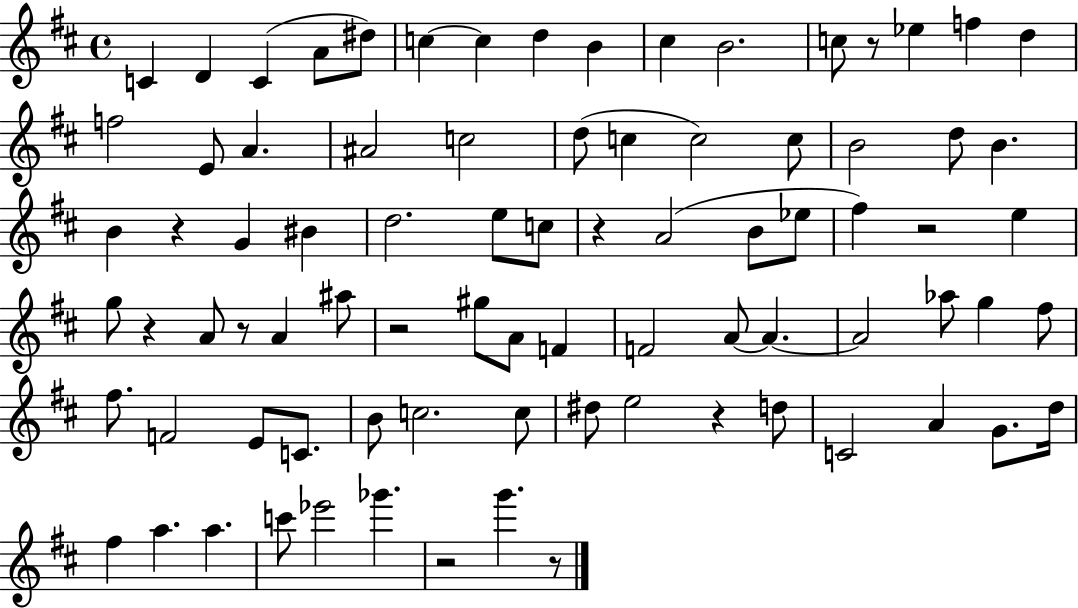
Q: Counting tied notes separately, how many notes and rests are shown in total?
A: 83